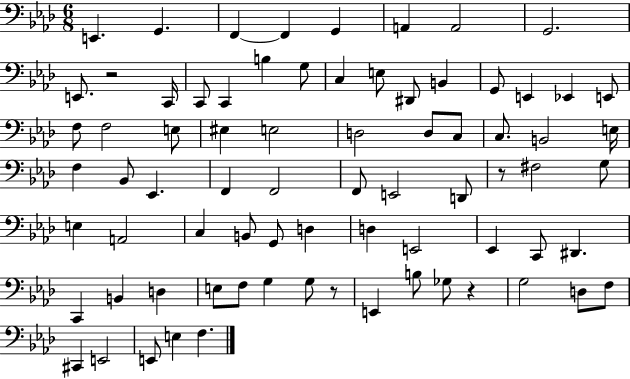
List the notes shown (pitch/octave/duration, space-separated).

E2/q. G2/q. F2/q F2/q G2/q A2/q A2/h G2/h. E2/e. R/h C2/s C2/e C2/q B3/q G3/e C3/q E3/e D#2/e B2/q G2/e E2/q Eb2/q E2/e F3/e F3/h E3/e E#3/q E3/h D3/h D3/e C3/e C3/e. B2/h E3/s F3/q Bb2/e Eb2/q. F2/q F2/h F2/e E2/h D2/e R/e F#3/h G3/e E3/q A2/h C3/q B2/e G2/e D3/q D3/q E2/h Eb2/q C2/e D#2/q. C2/q B2/q D3/q E3/e F3/e G3/q G3/e R/e E2/q B3/e Gb3/e R/q G3/h D3/e F3/e C#2/q E2/h E2/e E3/q F3/q.